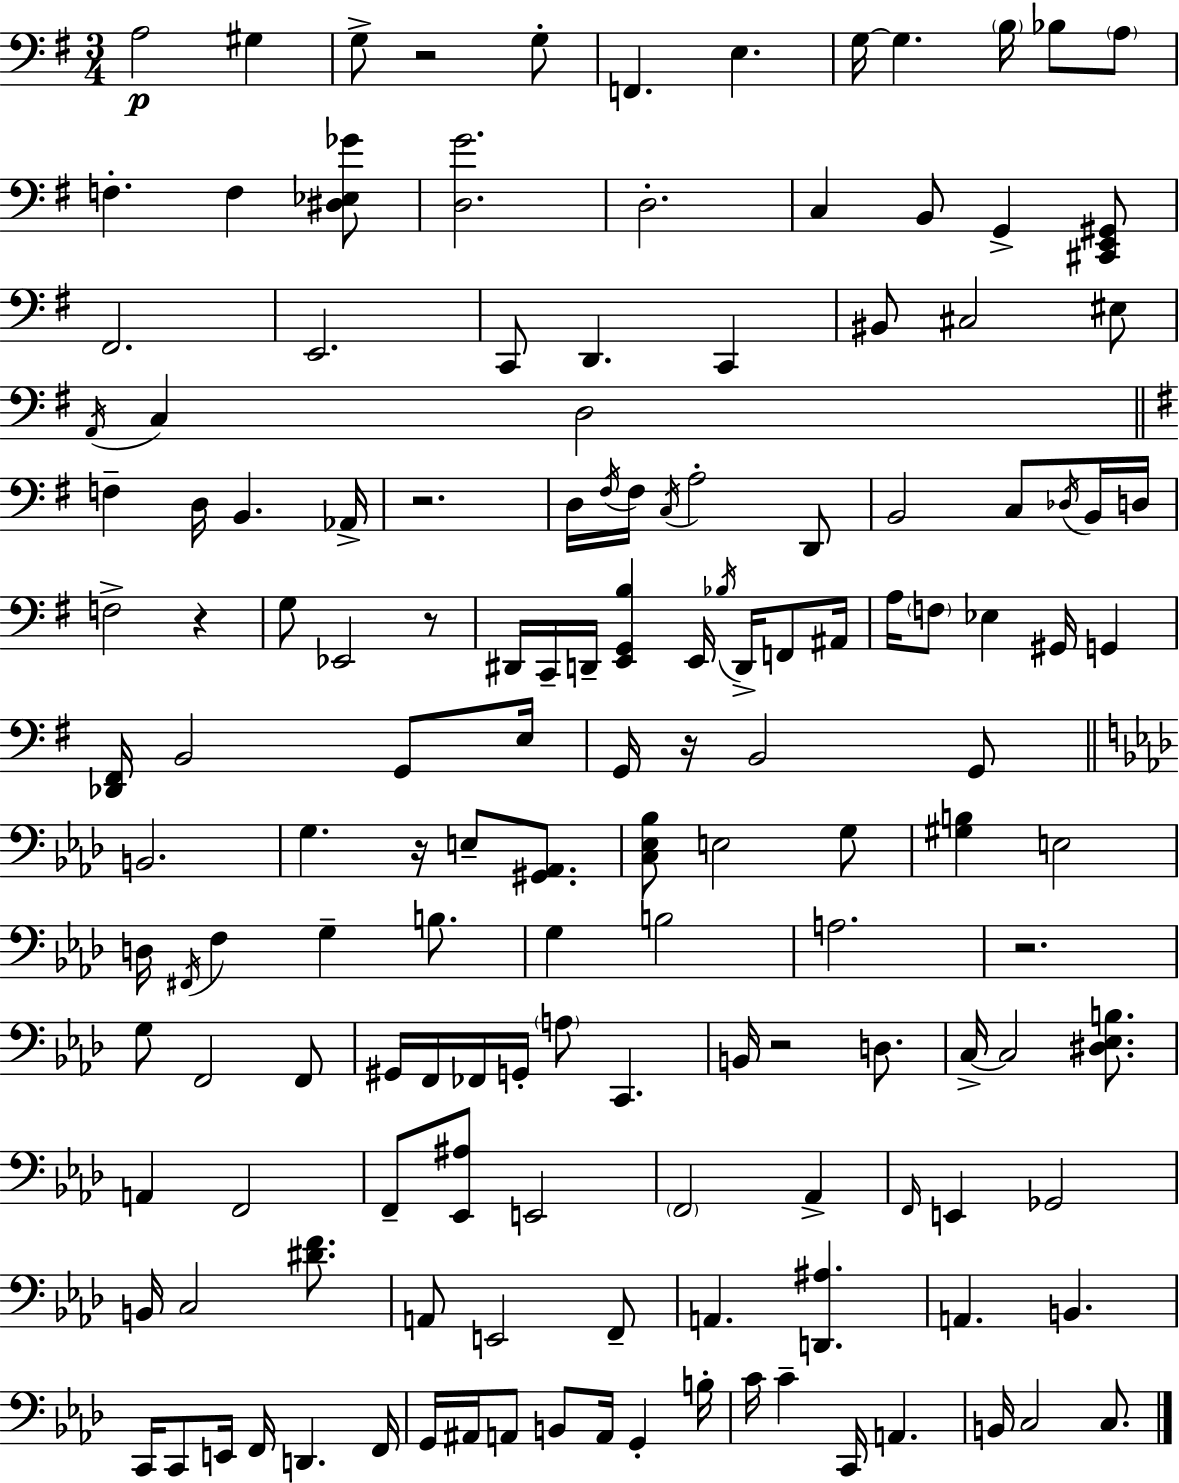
{
  \clef bass
  \numericTimeSignature
  \time 3/4
  \key e \minor
  a2\p gis4 | g8-> r2 g8-. | f,4. e4. | g16~ g4. \parenthesize b16 bes8 \parenthesize a8 | \break f4.-. f4 <dis ees ges'>8 | <d g'>2. | d2.-. | c4 b,8 g,4-> <cis, e, gis,>8 | \break fis,2. | e,2. | c,8 d,4. c,4 | bis,8 cis2 eis8 | \break \acciaccatura { a,16 } c4 d2 | \bar "||" \break \key g \major f4-- d16 b,4. aes,16-> | r2. | d16 \acciaccatura { fis16 } fis16 \acciaccatura { c16 } a2-. d,8 | b,2 c8 \acciaccatura { des16 } b,16 d16 | \break f2-> r4 | g8 ees,2 r8 | dis,16 c,16-- d,16-- <e, g, b>4 e,16 \acciaccatura { bes16 } d,16-> f,8 ais,16 | a16 \parenthesize f8 ees4 gis,16 g,4 | \break <des, fis,>16 b,2 g,8 e16 | g,16 r16 b,2 g,8 | \bar "||" \break \key f \minor b,2. | g4. r16 e8-- <gis, aes,>8. | <c ees bes>8 e2 g8 | <gis b>4 e2 | \break d16 \acciaccatura { fis,16 } f4 g4-- b8. | g4 b2 | a2. | r2. | \break g8 f,2 f,8 | gis,16 f,16 fes,16 g,16-. \parenthesize a8 c,4. | b,16 r2 d8. | c16->~ c2 <dis ees b>8. | \break a,4 f,2 | f,8-- <ees, ais>8 e,2 | \parenthesize f,2 aes,4-> | \grace { f,16 } e,4 ges,2 | \break b,16 c2 <dis' f'>8. | a,8 e,2 f,8-- | a,4. <d, ais>4. | a,4. b,4. | \break c,16 c,8 e,16 f,16 d,4. f,16 | g,16 ais,16 a,8 b,8 a,16 g,4-. b16-. | c'16 c'4-- c,16 a,4. | b,16 c2 c8. | \break \bar "|."
}